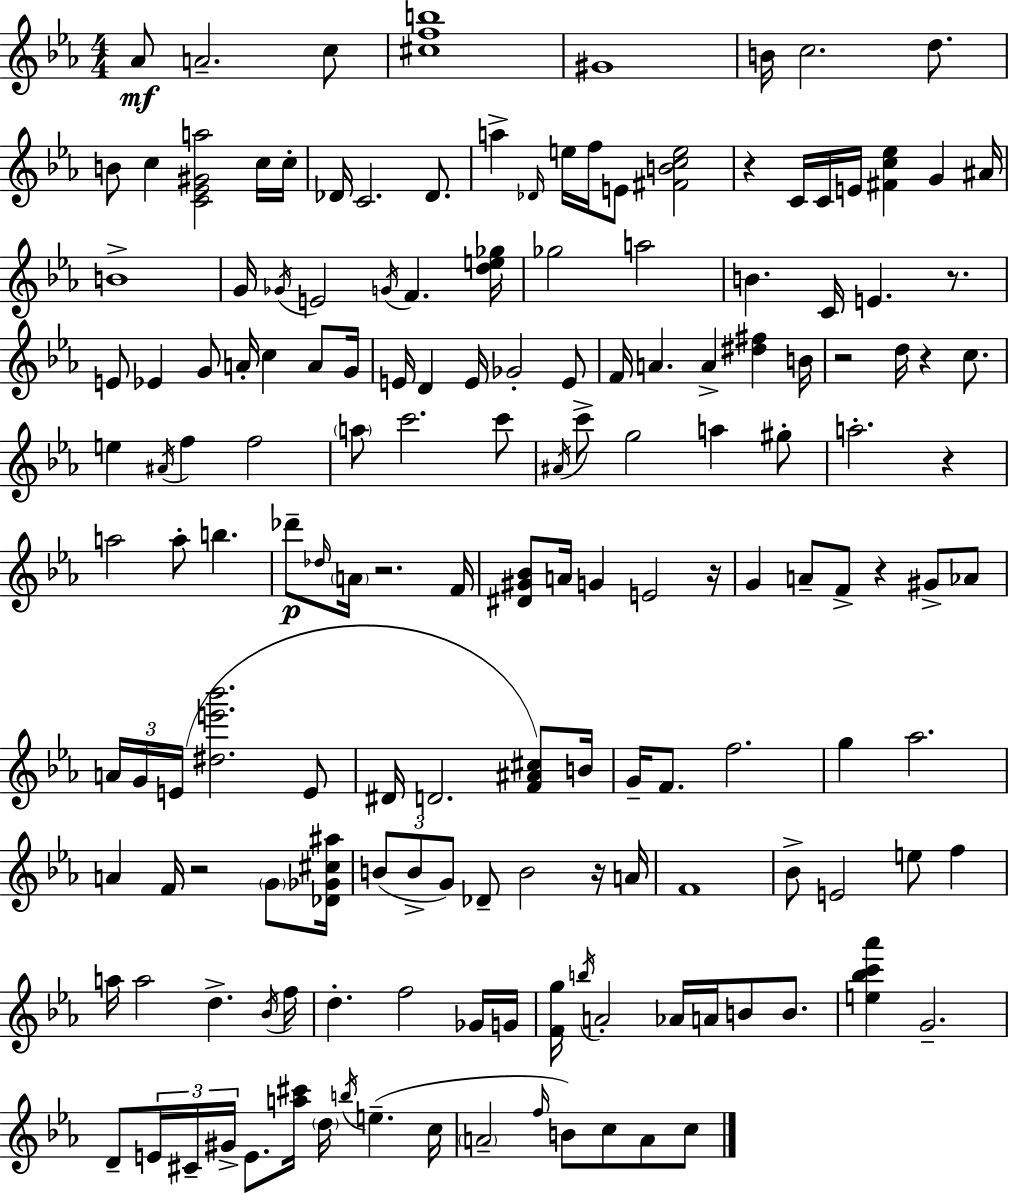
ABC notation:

X:1
T:
M:4/4
L:1/8
K:Cm
!mf!A !tenuto!=A6 c | [^cf=b]8 | ^G8 | =B/2 c6 d3/2 |
=B c2 [CE^G=a]4 c/2 .c/2 | _D/2 C6 _D3/2 | !accent!=a2 {_D/2} =e/2 f/2 =E [^F=Bc=e]4 | z2 C/2 C/2 =E/2 [^Fc_e]2 G2 ^A/2 |
!accent!=B8 | G/2 {/_G/2} =E4 {/=G/2} F3 [d=e_g]/2 | _g4 =a4 | =B3 C/2 =E3 z3/2 |
=E _E2 G .=A/2 c2 =A G/2 | =E/2 D2 =E/2 ._G4 =E | F/2 =A3 !accent!=A2 [^d^f]2 =B/2 | z4 d/2 z2 c3/2 |
=e2 {/^A/2} f2 f4 | =a c'6 c' | {/^A/2} !accent!c' g4 =a2 .^g | .=a6 z2 |
=a4 .=a =b3 | !p!!tenuto!_d' {_d/2} =A/2 z6 F/2 | [^D^GB] =A/2 =G2 =E4 z/2 | G2 !tenuto!=A !accent!F z2 !accent!^G _A |
(3=A/2 G/2 (=E/2 [^d=e'b']6 =E | ^D/2 =D6 [F^A^c]) =B/2 | !tenuto!G/2 F3/2 f6 | g2 a6 |
=A2 F/2 z4 G [_D_G^c^a]/2 | (3(=B !accent!=B G) !tenuto!_D =B4 z/2 =A/2 | F8 | !accent!B =E4 =e f2 |
=a/2 =a4 !accent!d3 {/B/2} f/2 | .d3 f4 _G/2 =G/2 | [Fg]/2 {/=b/2} .=A4 _A/2 =A/2 =B =B3/2 | [=ebc'a']2 !tenuto!G6 |
!tenuto!D (3=E/2 !tenuto!^C/2 !accent!^G/2 =E3/2 [=a^c']/2 d/2 {/=b/2} (!tenuto!=e3 =c/2 | !tenuto!=A4 {f/2} =B) c =A c |]